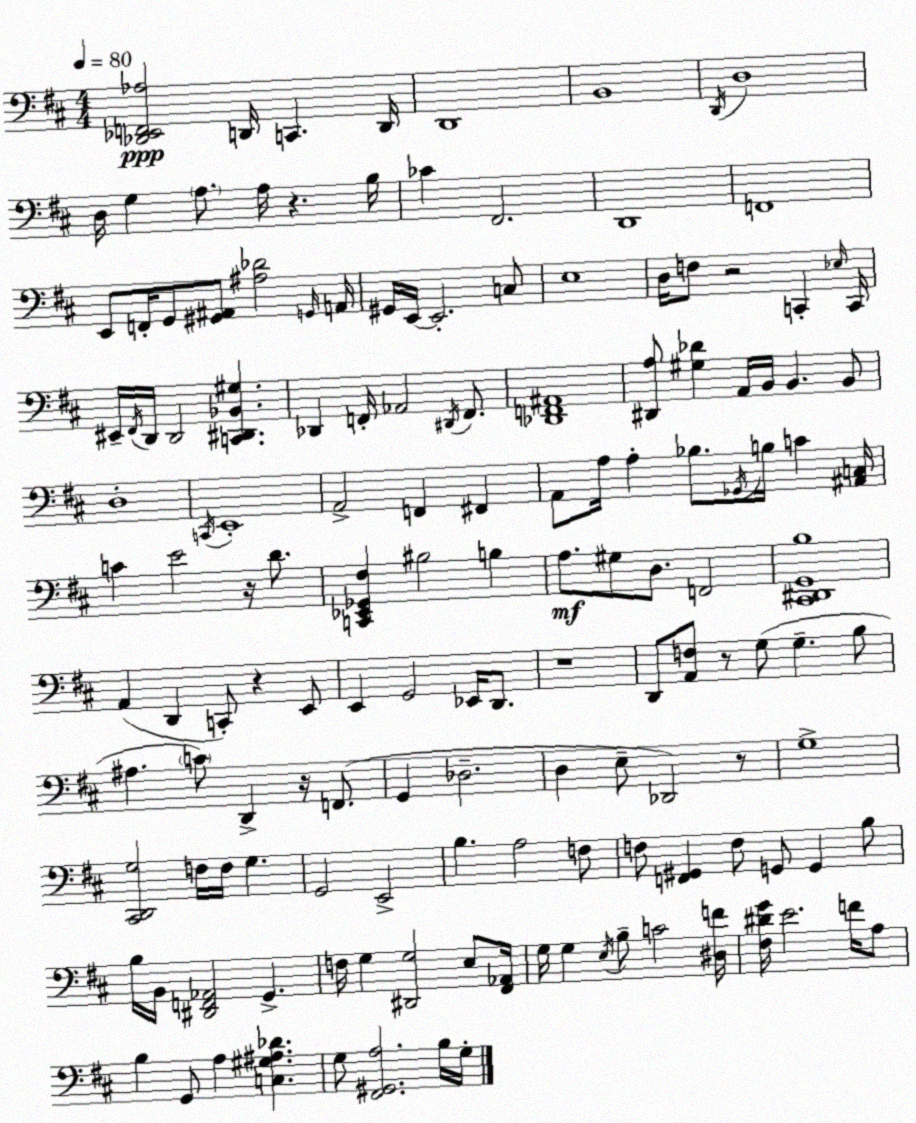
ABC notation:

X:1
T:
M:4/4
L:1/8
Q:1/4=80
K:D clef=bass
!ppp![_D,,_E,,=F,,_A,]4 =D,,/2 =C,,3 =D,,/2 | D,,8 | B,,8 | {/D,,/2} D,8 |
D,/2 G,2 A,3/2 A,/2 z3 B,/2 | _C2 F,,6 | D,,8 | =F,,8 |
E,, .=F,,/2 G,, [^G,,^A,,] [^A,_D]4 {=G,,/2} =A,,/2 | ^G,,/2 E,,/2- .E,,6 =C, | E,8 | D,/2 =F, z4 .=C,,2 {_E,/2} =C,,/2 |
!tenuto!^E,,/2 {/F,,/2} D,,/2 D,,4 [=C,,^D,,_B,,^G,]3 | _D,,2 .=F,,/2 _A,,4 {/^D,,/2} =F,,3/2 | [_D,,=F,,^A,,]8 | [^D,,A,] [^G,_D]2 A,,/2 B,,/2 B,,3 B,, |
.D,8 | {/=C,,/2} .E,,8 | !accent!A,,4 =F,,2 ^F,,2 | A,, A,/2 .A,2 _B,3/2 {/_G,,/2} =B,/2 =C2 [^A,,=C,]/2 |
=C2 E4 z/2 D3/2 | [=C,,_E,,_G,,F,]2 ^B,4 =B,2 | !mf!A,3/2 ^G, D,3/2 =F,,4 | [C,,^D,,G,,B,]8 |
(A,,2 D,,2 .=C,,) z2 E,, | E,,2 G,,4 _E,,/2 D,,3/2 | z8 | D,, [A,,=F,] z (G, !tenuto!G,3 B, |
^A,3 =C) !accent!D,,2 z/2 (=F,,3/2 | G,,2 !tenuto!_D,6 | D,2 !tenuto!E, _D,,4) z | !accent!G,8 |
[C,,D,,G,]4 =F,/2 =F,/2 G,3 | G,,4 !accent!E,,4 | B,3 A,4 =F, | =F, [=F,,^G,,]2 =F, =G,, =G,,2 B, |
B,/2 B,,/2 [^D,,=F,,_A,,]4 !accent!G,,3 | =F,/2 G,2 [^D,,G,]4 E, [^F,,_A,,]/2 | G,/2 G,2 {/E,/2} !tenuto!B, =C4 [^D,=F]/2 | [F,^DG]/2 E6 =F/2 A, |
B,2 G,, A,2 [=C,^G,^A,_D]3 | G, [F,,^G,,A,]6 B,/2 .=G,/2 |]